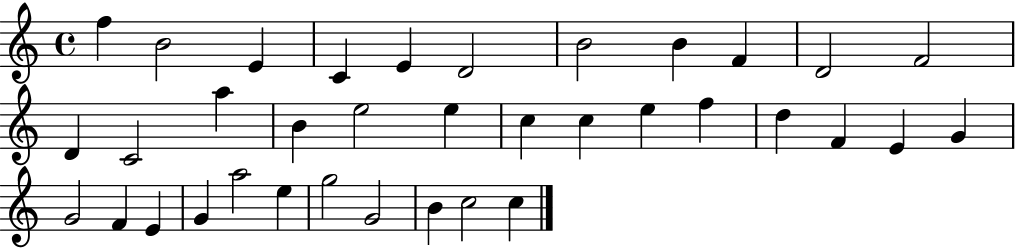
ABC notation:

X:1
T:
M:C
L:1/8
K:C
f2 B4 E2 | C2 E2 D4 | B4 B2 F2 | D4 F4 |
D2 C4 a2 | B2 e4 e2 | c2 c2 e2 f2 | d2 F2 E2 G2 |
G4 F2 E2 | G2 a4 e2 | g4 G4 | B2 c4 c2 |]